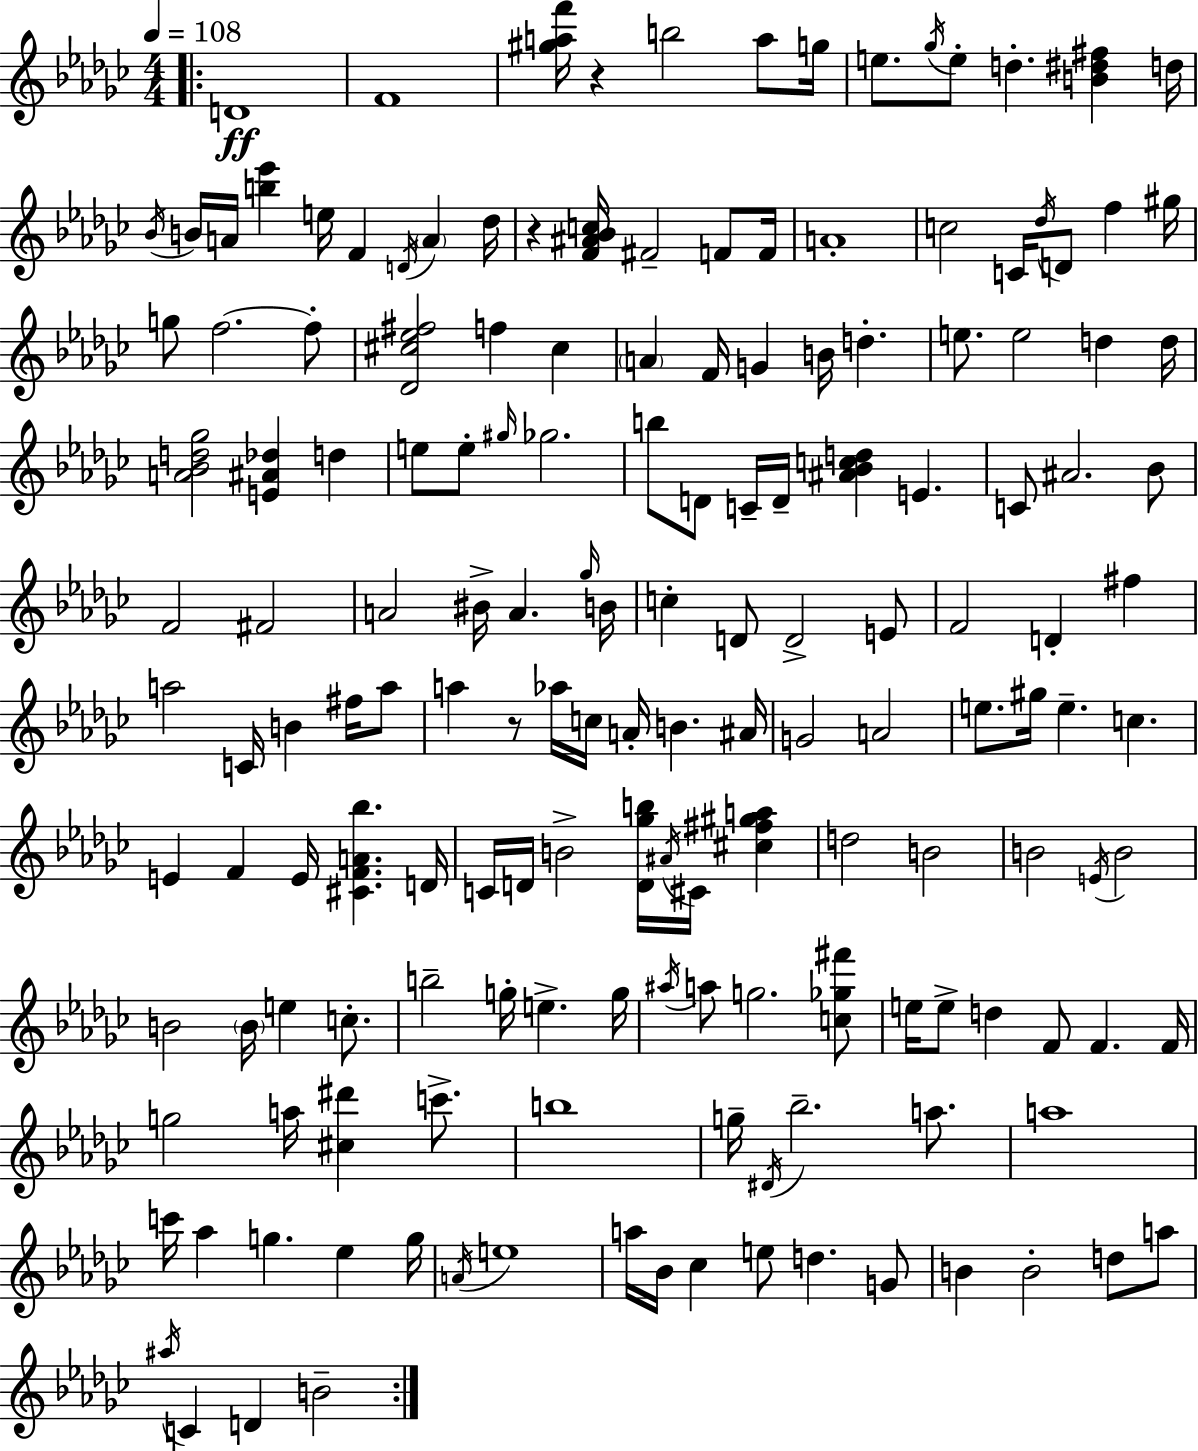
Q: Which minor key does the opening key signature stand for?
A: Eb minor